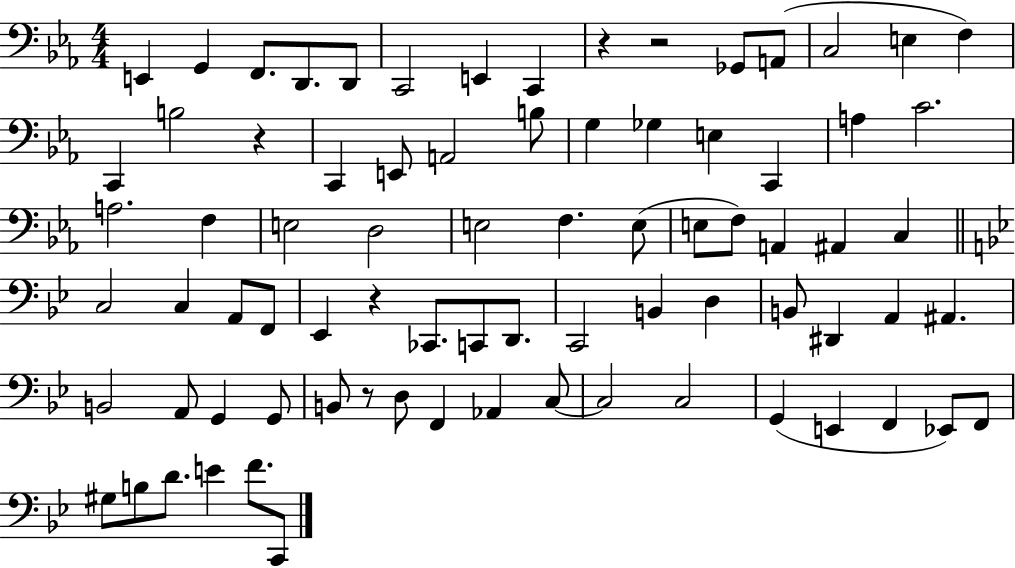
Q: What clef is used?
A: bass